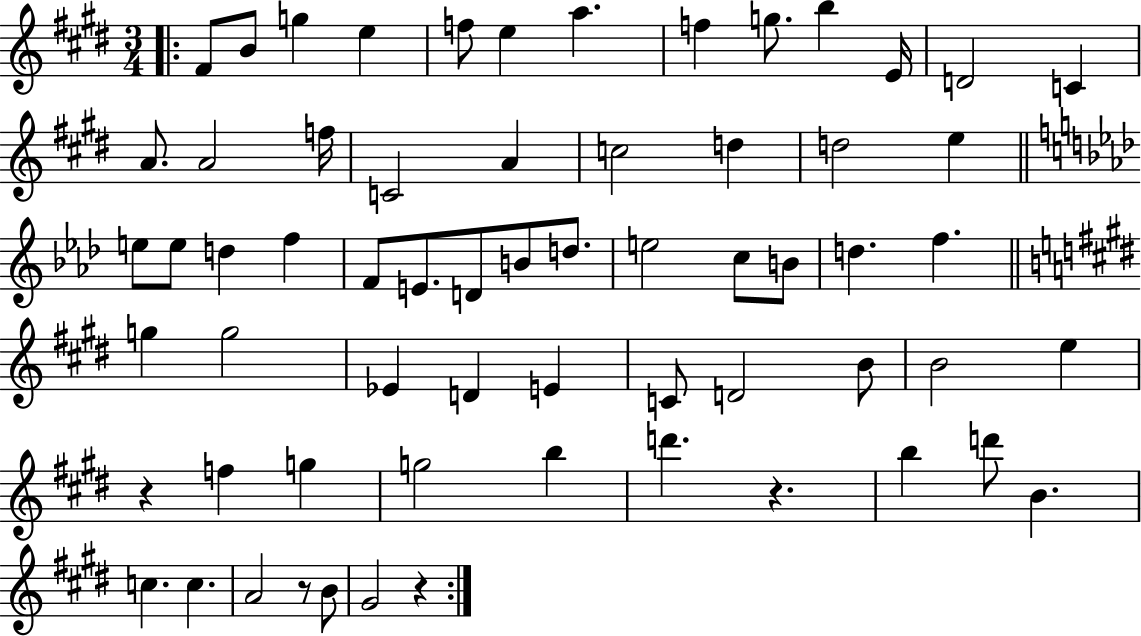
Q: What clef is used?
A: treble